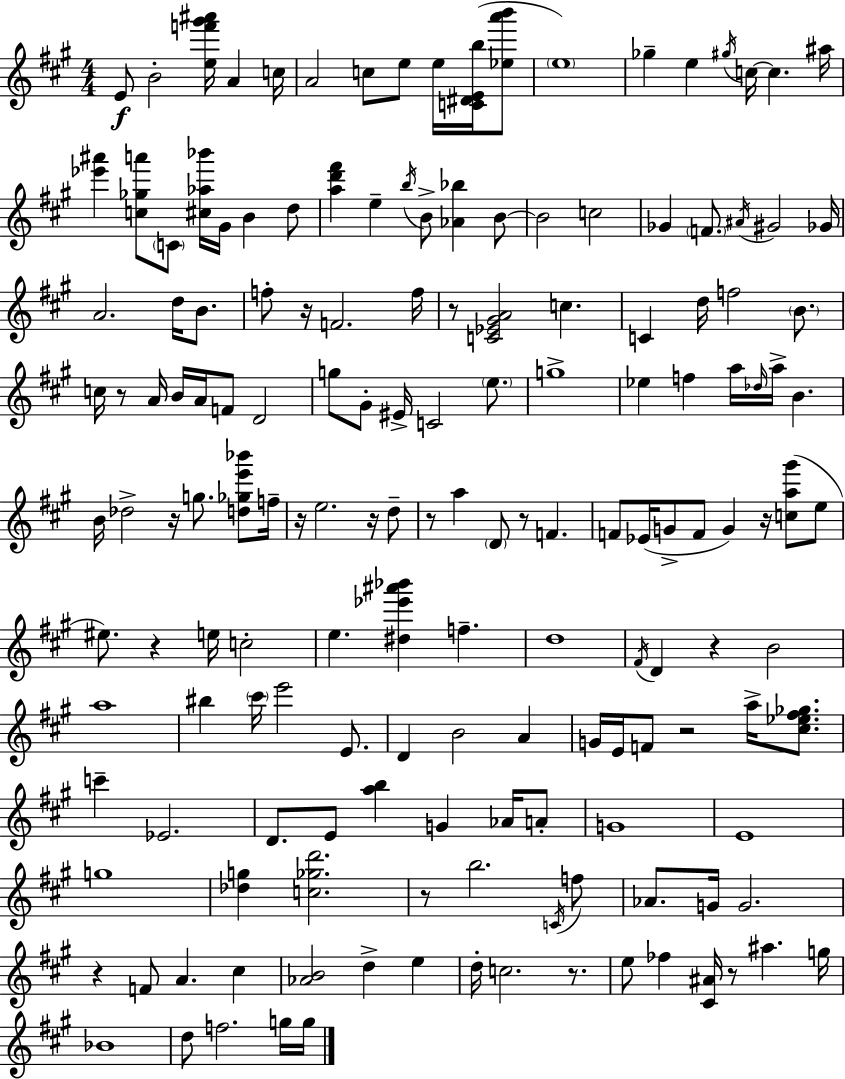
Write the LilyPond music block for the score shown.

{
  \clef treble
  \numericTimeSignature
  \time 4/4
  \key a \major
  e'8\f b'2-. <e'' f''' gis''' ais'''>16 a'4 c''16 | a'2 c''8 e''8 e''16 <c' dis' e' b''>16( <ees'' a''' b'''>8 | \parenthesize e''1) | ges''4-- e''4 \acciaccatura { gis''16 } c''16~ c''4. ais''16 | \break <ees''' ais'''>4 <c'' ges'' a'''>8 \parenthesize c'8 <cis'' aes'' bes'''>16 gis'16 b'4 d''8 | <a'' d''' fis'''>4 e''4-- \acciaccatura { b''16 } b'8-> <aes' bes''>4 b'8~ | b'2 c''2 | ges'4 \parenthesize f'8. \acciaccatura { ais'16 } gis'2 ges'16 | \break a'2. d''16 b'8. | f''8-. r16 f'2. f''16 | r8 <c' ees' gis' a'>2 c''4. | c'4 d''16 f''2 \parenthesize b'8. | \break c''16 r8 a'16 b'16 a'16 f'8 d'2 | g''8 gis'8-. eis'16-> c'2 \parenthesize e''8. | g''1-> | ees''4 f''4 a''16 \grace { des''16 } a''16-> b'4. | \break b'16 des''2-> r16 g''8. <d'' ges'' e''' bes'''>8 f''16-- | r16 e''2. r16 d''8-- | r8 a''4 \parenthesize d'8 r8 f'4. | f'8 ees'16( g'8-> f'8 g'4) r16 <c'' a'' gis'''>8( e''8 | \break eis''8.) r4 e''16 c''2-. | e''4. <dis'' ees''' ais''' bes'''>4 f''4.-- | d''1 | \acciaccatura { fis'16 } d'4 r4 b'2 | \break a''1 | bis''4 \parenthesize cis'''16 e'''2 e'8. | d'4 b'2 a'4 | g'16 e'16 f'8 r2 a''16-> <cis'' ees'' fis'' ges''>8. | \break c'''4-- ees'2. | d'8. e'8 <a'' b''>4 g'4 aes'16 a'8-. | g'1 | e'1 | \break g''1 | <des'' g''>4 <c'' ges'' d'''>2. | r8 b''2. \acciaccatura { c'16 } f''8 | aes'8. g'16 g'2. | \break r4 f'8 a'4. cis''4 | <aes' b'>2 d''4-> e''4 | d''16-. c''2. r8. | e''8 fes''4 <cis' ais'>16 r8 ais''4. g''16 | \break bes'1 | d''8 f''2. g''16 g''16 | \bar "|."
}